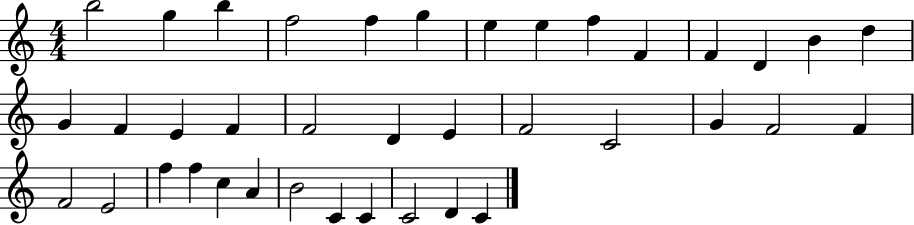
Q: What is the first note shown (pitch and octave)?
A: B5